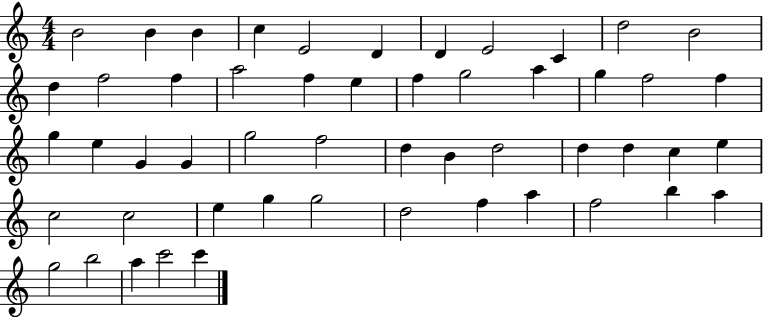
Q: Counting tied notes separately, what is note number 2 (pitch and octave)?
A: B4